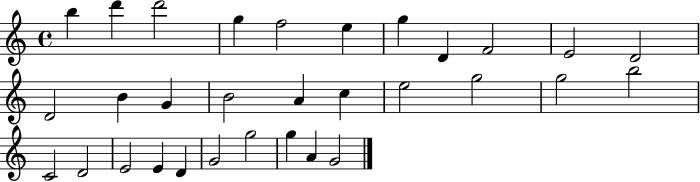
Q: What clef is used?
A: treble